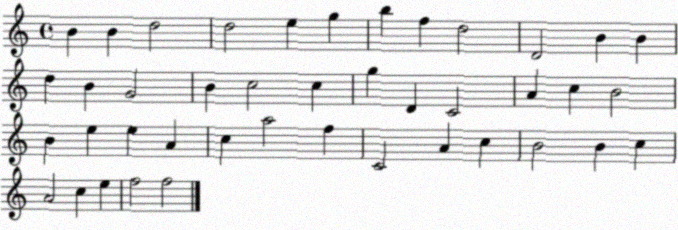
X:1
T:
M:C
L:1/8
K:C
B2 B2 d4 | d4 e2 g2 | b2 f2 d4 | D4 B2 B2 |
d2 B2 G4 | B2 c4 c2 | g2 D2 C4 | A2 c2 B4 |
B2 e2 e2 A2 | c2 a4 f2 | C4 A2 c2 | B4 B2 c2 |
A4 c2 e2 | f4 f4 |]